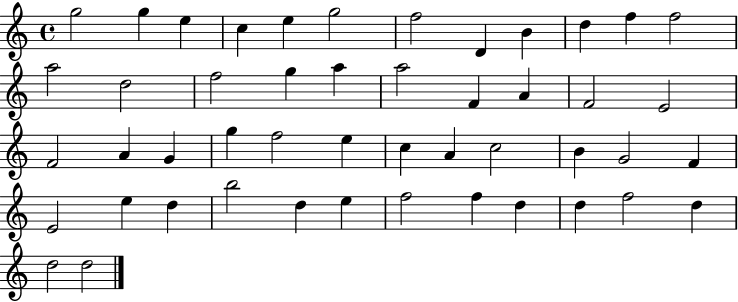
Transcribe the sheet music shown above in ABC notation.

X:1
T:
M:C
L:1/8
K:C
g4 g2 e2 | c2 e2 g4 | f4 D2 B2 | d2 f2 f4 |
a4 d4 | f4 g2 a2 | a4 F2 A2 | F4 E4 |
F4 A2 G2 | g2 f4 e2 | c2 A2 c4 | B2 G4 F2 |
E4 e2 d2 | b4 d2 e2 | f4 f2 d2 | d2 f4 d2 |
d4 d4 |]